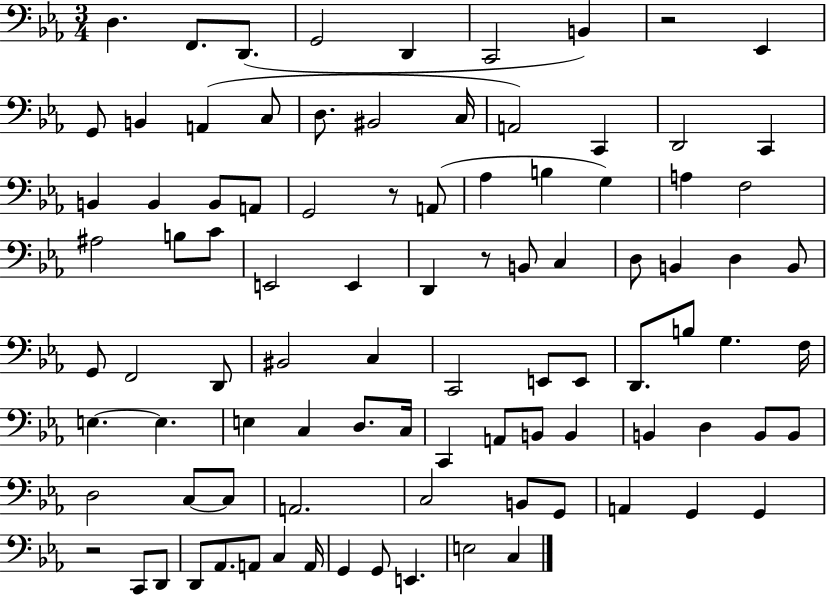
{
  \clef bass
  \numericTimeSignature
  \time 3/4
  \key ees \major
  d4. f,8. d,8.( | g,2 d,4 | c,2 b,4) | r2 ees,4 | \break g,8 b,4 a,4( c8 | d8. bis,2 c16 | a,2) c,4 | d,2 c,4 | \break b,4 b,4 b,8 a,8 | g,2 r8 a,8( | aes4 b4 g4) | a4 f2 | \break ais2 b8 c'8 | e,2 e,4 | d,4 r8 b,8 c4 | d8 b,4 d4 b,8 | \break g,8 f,2 d,8 | bis,2 c4 | c,2 e,8 e,8 | d,8. b8 g4. f16 | \break e4.~ e4. | e4 c4 d8. c16 | c,4 a,8 b,8 b,4 | b,4 d4 b,8 b,8 | \break d2 c8~ c8 | a,2. | c2 b,8 g,8 | a,4 g,4 g,4 | \break r2 c,8 d,8 | d,8 aes,8. a,8 c4 a,16 | g,4 g,8 e,4. | e2 c4 | \break \bar "|."
}